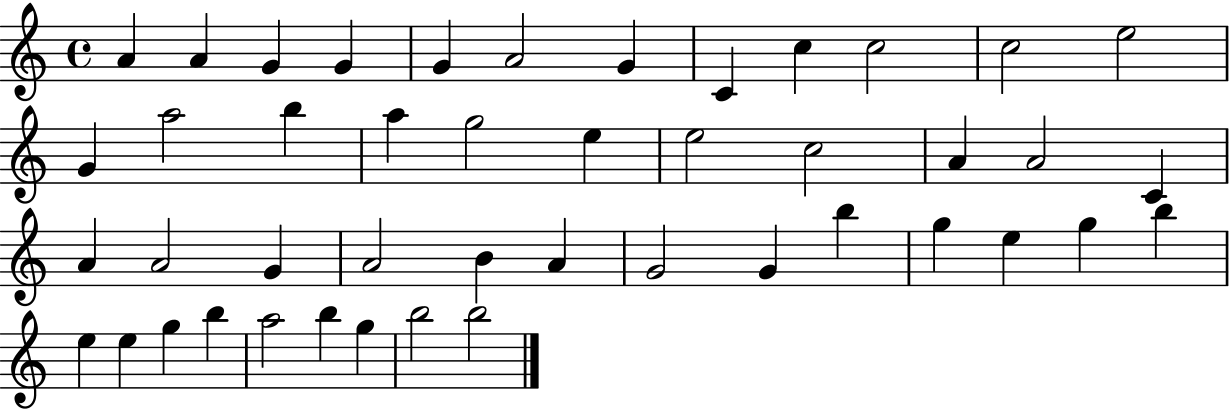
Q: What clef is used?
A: treble